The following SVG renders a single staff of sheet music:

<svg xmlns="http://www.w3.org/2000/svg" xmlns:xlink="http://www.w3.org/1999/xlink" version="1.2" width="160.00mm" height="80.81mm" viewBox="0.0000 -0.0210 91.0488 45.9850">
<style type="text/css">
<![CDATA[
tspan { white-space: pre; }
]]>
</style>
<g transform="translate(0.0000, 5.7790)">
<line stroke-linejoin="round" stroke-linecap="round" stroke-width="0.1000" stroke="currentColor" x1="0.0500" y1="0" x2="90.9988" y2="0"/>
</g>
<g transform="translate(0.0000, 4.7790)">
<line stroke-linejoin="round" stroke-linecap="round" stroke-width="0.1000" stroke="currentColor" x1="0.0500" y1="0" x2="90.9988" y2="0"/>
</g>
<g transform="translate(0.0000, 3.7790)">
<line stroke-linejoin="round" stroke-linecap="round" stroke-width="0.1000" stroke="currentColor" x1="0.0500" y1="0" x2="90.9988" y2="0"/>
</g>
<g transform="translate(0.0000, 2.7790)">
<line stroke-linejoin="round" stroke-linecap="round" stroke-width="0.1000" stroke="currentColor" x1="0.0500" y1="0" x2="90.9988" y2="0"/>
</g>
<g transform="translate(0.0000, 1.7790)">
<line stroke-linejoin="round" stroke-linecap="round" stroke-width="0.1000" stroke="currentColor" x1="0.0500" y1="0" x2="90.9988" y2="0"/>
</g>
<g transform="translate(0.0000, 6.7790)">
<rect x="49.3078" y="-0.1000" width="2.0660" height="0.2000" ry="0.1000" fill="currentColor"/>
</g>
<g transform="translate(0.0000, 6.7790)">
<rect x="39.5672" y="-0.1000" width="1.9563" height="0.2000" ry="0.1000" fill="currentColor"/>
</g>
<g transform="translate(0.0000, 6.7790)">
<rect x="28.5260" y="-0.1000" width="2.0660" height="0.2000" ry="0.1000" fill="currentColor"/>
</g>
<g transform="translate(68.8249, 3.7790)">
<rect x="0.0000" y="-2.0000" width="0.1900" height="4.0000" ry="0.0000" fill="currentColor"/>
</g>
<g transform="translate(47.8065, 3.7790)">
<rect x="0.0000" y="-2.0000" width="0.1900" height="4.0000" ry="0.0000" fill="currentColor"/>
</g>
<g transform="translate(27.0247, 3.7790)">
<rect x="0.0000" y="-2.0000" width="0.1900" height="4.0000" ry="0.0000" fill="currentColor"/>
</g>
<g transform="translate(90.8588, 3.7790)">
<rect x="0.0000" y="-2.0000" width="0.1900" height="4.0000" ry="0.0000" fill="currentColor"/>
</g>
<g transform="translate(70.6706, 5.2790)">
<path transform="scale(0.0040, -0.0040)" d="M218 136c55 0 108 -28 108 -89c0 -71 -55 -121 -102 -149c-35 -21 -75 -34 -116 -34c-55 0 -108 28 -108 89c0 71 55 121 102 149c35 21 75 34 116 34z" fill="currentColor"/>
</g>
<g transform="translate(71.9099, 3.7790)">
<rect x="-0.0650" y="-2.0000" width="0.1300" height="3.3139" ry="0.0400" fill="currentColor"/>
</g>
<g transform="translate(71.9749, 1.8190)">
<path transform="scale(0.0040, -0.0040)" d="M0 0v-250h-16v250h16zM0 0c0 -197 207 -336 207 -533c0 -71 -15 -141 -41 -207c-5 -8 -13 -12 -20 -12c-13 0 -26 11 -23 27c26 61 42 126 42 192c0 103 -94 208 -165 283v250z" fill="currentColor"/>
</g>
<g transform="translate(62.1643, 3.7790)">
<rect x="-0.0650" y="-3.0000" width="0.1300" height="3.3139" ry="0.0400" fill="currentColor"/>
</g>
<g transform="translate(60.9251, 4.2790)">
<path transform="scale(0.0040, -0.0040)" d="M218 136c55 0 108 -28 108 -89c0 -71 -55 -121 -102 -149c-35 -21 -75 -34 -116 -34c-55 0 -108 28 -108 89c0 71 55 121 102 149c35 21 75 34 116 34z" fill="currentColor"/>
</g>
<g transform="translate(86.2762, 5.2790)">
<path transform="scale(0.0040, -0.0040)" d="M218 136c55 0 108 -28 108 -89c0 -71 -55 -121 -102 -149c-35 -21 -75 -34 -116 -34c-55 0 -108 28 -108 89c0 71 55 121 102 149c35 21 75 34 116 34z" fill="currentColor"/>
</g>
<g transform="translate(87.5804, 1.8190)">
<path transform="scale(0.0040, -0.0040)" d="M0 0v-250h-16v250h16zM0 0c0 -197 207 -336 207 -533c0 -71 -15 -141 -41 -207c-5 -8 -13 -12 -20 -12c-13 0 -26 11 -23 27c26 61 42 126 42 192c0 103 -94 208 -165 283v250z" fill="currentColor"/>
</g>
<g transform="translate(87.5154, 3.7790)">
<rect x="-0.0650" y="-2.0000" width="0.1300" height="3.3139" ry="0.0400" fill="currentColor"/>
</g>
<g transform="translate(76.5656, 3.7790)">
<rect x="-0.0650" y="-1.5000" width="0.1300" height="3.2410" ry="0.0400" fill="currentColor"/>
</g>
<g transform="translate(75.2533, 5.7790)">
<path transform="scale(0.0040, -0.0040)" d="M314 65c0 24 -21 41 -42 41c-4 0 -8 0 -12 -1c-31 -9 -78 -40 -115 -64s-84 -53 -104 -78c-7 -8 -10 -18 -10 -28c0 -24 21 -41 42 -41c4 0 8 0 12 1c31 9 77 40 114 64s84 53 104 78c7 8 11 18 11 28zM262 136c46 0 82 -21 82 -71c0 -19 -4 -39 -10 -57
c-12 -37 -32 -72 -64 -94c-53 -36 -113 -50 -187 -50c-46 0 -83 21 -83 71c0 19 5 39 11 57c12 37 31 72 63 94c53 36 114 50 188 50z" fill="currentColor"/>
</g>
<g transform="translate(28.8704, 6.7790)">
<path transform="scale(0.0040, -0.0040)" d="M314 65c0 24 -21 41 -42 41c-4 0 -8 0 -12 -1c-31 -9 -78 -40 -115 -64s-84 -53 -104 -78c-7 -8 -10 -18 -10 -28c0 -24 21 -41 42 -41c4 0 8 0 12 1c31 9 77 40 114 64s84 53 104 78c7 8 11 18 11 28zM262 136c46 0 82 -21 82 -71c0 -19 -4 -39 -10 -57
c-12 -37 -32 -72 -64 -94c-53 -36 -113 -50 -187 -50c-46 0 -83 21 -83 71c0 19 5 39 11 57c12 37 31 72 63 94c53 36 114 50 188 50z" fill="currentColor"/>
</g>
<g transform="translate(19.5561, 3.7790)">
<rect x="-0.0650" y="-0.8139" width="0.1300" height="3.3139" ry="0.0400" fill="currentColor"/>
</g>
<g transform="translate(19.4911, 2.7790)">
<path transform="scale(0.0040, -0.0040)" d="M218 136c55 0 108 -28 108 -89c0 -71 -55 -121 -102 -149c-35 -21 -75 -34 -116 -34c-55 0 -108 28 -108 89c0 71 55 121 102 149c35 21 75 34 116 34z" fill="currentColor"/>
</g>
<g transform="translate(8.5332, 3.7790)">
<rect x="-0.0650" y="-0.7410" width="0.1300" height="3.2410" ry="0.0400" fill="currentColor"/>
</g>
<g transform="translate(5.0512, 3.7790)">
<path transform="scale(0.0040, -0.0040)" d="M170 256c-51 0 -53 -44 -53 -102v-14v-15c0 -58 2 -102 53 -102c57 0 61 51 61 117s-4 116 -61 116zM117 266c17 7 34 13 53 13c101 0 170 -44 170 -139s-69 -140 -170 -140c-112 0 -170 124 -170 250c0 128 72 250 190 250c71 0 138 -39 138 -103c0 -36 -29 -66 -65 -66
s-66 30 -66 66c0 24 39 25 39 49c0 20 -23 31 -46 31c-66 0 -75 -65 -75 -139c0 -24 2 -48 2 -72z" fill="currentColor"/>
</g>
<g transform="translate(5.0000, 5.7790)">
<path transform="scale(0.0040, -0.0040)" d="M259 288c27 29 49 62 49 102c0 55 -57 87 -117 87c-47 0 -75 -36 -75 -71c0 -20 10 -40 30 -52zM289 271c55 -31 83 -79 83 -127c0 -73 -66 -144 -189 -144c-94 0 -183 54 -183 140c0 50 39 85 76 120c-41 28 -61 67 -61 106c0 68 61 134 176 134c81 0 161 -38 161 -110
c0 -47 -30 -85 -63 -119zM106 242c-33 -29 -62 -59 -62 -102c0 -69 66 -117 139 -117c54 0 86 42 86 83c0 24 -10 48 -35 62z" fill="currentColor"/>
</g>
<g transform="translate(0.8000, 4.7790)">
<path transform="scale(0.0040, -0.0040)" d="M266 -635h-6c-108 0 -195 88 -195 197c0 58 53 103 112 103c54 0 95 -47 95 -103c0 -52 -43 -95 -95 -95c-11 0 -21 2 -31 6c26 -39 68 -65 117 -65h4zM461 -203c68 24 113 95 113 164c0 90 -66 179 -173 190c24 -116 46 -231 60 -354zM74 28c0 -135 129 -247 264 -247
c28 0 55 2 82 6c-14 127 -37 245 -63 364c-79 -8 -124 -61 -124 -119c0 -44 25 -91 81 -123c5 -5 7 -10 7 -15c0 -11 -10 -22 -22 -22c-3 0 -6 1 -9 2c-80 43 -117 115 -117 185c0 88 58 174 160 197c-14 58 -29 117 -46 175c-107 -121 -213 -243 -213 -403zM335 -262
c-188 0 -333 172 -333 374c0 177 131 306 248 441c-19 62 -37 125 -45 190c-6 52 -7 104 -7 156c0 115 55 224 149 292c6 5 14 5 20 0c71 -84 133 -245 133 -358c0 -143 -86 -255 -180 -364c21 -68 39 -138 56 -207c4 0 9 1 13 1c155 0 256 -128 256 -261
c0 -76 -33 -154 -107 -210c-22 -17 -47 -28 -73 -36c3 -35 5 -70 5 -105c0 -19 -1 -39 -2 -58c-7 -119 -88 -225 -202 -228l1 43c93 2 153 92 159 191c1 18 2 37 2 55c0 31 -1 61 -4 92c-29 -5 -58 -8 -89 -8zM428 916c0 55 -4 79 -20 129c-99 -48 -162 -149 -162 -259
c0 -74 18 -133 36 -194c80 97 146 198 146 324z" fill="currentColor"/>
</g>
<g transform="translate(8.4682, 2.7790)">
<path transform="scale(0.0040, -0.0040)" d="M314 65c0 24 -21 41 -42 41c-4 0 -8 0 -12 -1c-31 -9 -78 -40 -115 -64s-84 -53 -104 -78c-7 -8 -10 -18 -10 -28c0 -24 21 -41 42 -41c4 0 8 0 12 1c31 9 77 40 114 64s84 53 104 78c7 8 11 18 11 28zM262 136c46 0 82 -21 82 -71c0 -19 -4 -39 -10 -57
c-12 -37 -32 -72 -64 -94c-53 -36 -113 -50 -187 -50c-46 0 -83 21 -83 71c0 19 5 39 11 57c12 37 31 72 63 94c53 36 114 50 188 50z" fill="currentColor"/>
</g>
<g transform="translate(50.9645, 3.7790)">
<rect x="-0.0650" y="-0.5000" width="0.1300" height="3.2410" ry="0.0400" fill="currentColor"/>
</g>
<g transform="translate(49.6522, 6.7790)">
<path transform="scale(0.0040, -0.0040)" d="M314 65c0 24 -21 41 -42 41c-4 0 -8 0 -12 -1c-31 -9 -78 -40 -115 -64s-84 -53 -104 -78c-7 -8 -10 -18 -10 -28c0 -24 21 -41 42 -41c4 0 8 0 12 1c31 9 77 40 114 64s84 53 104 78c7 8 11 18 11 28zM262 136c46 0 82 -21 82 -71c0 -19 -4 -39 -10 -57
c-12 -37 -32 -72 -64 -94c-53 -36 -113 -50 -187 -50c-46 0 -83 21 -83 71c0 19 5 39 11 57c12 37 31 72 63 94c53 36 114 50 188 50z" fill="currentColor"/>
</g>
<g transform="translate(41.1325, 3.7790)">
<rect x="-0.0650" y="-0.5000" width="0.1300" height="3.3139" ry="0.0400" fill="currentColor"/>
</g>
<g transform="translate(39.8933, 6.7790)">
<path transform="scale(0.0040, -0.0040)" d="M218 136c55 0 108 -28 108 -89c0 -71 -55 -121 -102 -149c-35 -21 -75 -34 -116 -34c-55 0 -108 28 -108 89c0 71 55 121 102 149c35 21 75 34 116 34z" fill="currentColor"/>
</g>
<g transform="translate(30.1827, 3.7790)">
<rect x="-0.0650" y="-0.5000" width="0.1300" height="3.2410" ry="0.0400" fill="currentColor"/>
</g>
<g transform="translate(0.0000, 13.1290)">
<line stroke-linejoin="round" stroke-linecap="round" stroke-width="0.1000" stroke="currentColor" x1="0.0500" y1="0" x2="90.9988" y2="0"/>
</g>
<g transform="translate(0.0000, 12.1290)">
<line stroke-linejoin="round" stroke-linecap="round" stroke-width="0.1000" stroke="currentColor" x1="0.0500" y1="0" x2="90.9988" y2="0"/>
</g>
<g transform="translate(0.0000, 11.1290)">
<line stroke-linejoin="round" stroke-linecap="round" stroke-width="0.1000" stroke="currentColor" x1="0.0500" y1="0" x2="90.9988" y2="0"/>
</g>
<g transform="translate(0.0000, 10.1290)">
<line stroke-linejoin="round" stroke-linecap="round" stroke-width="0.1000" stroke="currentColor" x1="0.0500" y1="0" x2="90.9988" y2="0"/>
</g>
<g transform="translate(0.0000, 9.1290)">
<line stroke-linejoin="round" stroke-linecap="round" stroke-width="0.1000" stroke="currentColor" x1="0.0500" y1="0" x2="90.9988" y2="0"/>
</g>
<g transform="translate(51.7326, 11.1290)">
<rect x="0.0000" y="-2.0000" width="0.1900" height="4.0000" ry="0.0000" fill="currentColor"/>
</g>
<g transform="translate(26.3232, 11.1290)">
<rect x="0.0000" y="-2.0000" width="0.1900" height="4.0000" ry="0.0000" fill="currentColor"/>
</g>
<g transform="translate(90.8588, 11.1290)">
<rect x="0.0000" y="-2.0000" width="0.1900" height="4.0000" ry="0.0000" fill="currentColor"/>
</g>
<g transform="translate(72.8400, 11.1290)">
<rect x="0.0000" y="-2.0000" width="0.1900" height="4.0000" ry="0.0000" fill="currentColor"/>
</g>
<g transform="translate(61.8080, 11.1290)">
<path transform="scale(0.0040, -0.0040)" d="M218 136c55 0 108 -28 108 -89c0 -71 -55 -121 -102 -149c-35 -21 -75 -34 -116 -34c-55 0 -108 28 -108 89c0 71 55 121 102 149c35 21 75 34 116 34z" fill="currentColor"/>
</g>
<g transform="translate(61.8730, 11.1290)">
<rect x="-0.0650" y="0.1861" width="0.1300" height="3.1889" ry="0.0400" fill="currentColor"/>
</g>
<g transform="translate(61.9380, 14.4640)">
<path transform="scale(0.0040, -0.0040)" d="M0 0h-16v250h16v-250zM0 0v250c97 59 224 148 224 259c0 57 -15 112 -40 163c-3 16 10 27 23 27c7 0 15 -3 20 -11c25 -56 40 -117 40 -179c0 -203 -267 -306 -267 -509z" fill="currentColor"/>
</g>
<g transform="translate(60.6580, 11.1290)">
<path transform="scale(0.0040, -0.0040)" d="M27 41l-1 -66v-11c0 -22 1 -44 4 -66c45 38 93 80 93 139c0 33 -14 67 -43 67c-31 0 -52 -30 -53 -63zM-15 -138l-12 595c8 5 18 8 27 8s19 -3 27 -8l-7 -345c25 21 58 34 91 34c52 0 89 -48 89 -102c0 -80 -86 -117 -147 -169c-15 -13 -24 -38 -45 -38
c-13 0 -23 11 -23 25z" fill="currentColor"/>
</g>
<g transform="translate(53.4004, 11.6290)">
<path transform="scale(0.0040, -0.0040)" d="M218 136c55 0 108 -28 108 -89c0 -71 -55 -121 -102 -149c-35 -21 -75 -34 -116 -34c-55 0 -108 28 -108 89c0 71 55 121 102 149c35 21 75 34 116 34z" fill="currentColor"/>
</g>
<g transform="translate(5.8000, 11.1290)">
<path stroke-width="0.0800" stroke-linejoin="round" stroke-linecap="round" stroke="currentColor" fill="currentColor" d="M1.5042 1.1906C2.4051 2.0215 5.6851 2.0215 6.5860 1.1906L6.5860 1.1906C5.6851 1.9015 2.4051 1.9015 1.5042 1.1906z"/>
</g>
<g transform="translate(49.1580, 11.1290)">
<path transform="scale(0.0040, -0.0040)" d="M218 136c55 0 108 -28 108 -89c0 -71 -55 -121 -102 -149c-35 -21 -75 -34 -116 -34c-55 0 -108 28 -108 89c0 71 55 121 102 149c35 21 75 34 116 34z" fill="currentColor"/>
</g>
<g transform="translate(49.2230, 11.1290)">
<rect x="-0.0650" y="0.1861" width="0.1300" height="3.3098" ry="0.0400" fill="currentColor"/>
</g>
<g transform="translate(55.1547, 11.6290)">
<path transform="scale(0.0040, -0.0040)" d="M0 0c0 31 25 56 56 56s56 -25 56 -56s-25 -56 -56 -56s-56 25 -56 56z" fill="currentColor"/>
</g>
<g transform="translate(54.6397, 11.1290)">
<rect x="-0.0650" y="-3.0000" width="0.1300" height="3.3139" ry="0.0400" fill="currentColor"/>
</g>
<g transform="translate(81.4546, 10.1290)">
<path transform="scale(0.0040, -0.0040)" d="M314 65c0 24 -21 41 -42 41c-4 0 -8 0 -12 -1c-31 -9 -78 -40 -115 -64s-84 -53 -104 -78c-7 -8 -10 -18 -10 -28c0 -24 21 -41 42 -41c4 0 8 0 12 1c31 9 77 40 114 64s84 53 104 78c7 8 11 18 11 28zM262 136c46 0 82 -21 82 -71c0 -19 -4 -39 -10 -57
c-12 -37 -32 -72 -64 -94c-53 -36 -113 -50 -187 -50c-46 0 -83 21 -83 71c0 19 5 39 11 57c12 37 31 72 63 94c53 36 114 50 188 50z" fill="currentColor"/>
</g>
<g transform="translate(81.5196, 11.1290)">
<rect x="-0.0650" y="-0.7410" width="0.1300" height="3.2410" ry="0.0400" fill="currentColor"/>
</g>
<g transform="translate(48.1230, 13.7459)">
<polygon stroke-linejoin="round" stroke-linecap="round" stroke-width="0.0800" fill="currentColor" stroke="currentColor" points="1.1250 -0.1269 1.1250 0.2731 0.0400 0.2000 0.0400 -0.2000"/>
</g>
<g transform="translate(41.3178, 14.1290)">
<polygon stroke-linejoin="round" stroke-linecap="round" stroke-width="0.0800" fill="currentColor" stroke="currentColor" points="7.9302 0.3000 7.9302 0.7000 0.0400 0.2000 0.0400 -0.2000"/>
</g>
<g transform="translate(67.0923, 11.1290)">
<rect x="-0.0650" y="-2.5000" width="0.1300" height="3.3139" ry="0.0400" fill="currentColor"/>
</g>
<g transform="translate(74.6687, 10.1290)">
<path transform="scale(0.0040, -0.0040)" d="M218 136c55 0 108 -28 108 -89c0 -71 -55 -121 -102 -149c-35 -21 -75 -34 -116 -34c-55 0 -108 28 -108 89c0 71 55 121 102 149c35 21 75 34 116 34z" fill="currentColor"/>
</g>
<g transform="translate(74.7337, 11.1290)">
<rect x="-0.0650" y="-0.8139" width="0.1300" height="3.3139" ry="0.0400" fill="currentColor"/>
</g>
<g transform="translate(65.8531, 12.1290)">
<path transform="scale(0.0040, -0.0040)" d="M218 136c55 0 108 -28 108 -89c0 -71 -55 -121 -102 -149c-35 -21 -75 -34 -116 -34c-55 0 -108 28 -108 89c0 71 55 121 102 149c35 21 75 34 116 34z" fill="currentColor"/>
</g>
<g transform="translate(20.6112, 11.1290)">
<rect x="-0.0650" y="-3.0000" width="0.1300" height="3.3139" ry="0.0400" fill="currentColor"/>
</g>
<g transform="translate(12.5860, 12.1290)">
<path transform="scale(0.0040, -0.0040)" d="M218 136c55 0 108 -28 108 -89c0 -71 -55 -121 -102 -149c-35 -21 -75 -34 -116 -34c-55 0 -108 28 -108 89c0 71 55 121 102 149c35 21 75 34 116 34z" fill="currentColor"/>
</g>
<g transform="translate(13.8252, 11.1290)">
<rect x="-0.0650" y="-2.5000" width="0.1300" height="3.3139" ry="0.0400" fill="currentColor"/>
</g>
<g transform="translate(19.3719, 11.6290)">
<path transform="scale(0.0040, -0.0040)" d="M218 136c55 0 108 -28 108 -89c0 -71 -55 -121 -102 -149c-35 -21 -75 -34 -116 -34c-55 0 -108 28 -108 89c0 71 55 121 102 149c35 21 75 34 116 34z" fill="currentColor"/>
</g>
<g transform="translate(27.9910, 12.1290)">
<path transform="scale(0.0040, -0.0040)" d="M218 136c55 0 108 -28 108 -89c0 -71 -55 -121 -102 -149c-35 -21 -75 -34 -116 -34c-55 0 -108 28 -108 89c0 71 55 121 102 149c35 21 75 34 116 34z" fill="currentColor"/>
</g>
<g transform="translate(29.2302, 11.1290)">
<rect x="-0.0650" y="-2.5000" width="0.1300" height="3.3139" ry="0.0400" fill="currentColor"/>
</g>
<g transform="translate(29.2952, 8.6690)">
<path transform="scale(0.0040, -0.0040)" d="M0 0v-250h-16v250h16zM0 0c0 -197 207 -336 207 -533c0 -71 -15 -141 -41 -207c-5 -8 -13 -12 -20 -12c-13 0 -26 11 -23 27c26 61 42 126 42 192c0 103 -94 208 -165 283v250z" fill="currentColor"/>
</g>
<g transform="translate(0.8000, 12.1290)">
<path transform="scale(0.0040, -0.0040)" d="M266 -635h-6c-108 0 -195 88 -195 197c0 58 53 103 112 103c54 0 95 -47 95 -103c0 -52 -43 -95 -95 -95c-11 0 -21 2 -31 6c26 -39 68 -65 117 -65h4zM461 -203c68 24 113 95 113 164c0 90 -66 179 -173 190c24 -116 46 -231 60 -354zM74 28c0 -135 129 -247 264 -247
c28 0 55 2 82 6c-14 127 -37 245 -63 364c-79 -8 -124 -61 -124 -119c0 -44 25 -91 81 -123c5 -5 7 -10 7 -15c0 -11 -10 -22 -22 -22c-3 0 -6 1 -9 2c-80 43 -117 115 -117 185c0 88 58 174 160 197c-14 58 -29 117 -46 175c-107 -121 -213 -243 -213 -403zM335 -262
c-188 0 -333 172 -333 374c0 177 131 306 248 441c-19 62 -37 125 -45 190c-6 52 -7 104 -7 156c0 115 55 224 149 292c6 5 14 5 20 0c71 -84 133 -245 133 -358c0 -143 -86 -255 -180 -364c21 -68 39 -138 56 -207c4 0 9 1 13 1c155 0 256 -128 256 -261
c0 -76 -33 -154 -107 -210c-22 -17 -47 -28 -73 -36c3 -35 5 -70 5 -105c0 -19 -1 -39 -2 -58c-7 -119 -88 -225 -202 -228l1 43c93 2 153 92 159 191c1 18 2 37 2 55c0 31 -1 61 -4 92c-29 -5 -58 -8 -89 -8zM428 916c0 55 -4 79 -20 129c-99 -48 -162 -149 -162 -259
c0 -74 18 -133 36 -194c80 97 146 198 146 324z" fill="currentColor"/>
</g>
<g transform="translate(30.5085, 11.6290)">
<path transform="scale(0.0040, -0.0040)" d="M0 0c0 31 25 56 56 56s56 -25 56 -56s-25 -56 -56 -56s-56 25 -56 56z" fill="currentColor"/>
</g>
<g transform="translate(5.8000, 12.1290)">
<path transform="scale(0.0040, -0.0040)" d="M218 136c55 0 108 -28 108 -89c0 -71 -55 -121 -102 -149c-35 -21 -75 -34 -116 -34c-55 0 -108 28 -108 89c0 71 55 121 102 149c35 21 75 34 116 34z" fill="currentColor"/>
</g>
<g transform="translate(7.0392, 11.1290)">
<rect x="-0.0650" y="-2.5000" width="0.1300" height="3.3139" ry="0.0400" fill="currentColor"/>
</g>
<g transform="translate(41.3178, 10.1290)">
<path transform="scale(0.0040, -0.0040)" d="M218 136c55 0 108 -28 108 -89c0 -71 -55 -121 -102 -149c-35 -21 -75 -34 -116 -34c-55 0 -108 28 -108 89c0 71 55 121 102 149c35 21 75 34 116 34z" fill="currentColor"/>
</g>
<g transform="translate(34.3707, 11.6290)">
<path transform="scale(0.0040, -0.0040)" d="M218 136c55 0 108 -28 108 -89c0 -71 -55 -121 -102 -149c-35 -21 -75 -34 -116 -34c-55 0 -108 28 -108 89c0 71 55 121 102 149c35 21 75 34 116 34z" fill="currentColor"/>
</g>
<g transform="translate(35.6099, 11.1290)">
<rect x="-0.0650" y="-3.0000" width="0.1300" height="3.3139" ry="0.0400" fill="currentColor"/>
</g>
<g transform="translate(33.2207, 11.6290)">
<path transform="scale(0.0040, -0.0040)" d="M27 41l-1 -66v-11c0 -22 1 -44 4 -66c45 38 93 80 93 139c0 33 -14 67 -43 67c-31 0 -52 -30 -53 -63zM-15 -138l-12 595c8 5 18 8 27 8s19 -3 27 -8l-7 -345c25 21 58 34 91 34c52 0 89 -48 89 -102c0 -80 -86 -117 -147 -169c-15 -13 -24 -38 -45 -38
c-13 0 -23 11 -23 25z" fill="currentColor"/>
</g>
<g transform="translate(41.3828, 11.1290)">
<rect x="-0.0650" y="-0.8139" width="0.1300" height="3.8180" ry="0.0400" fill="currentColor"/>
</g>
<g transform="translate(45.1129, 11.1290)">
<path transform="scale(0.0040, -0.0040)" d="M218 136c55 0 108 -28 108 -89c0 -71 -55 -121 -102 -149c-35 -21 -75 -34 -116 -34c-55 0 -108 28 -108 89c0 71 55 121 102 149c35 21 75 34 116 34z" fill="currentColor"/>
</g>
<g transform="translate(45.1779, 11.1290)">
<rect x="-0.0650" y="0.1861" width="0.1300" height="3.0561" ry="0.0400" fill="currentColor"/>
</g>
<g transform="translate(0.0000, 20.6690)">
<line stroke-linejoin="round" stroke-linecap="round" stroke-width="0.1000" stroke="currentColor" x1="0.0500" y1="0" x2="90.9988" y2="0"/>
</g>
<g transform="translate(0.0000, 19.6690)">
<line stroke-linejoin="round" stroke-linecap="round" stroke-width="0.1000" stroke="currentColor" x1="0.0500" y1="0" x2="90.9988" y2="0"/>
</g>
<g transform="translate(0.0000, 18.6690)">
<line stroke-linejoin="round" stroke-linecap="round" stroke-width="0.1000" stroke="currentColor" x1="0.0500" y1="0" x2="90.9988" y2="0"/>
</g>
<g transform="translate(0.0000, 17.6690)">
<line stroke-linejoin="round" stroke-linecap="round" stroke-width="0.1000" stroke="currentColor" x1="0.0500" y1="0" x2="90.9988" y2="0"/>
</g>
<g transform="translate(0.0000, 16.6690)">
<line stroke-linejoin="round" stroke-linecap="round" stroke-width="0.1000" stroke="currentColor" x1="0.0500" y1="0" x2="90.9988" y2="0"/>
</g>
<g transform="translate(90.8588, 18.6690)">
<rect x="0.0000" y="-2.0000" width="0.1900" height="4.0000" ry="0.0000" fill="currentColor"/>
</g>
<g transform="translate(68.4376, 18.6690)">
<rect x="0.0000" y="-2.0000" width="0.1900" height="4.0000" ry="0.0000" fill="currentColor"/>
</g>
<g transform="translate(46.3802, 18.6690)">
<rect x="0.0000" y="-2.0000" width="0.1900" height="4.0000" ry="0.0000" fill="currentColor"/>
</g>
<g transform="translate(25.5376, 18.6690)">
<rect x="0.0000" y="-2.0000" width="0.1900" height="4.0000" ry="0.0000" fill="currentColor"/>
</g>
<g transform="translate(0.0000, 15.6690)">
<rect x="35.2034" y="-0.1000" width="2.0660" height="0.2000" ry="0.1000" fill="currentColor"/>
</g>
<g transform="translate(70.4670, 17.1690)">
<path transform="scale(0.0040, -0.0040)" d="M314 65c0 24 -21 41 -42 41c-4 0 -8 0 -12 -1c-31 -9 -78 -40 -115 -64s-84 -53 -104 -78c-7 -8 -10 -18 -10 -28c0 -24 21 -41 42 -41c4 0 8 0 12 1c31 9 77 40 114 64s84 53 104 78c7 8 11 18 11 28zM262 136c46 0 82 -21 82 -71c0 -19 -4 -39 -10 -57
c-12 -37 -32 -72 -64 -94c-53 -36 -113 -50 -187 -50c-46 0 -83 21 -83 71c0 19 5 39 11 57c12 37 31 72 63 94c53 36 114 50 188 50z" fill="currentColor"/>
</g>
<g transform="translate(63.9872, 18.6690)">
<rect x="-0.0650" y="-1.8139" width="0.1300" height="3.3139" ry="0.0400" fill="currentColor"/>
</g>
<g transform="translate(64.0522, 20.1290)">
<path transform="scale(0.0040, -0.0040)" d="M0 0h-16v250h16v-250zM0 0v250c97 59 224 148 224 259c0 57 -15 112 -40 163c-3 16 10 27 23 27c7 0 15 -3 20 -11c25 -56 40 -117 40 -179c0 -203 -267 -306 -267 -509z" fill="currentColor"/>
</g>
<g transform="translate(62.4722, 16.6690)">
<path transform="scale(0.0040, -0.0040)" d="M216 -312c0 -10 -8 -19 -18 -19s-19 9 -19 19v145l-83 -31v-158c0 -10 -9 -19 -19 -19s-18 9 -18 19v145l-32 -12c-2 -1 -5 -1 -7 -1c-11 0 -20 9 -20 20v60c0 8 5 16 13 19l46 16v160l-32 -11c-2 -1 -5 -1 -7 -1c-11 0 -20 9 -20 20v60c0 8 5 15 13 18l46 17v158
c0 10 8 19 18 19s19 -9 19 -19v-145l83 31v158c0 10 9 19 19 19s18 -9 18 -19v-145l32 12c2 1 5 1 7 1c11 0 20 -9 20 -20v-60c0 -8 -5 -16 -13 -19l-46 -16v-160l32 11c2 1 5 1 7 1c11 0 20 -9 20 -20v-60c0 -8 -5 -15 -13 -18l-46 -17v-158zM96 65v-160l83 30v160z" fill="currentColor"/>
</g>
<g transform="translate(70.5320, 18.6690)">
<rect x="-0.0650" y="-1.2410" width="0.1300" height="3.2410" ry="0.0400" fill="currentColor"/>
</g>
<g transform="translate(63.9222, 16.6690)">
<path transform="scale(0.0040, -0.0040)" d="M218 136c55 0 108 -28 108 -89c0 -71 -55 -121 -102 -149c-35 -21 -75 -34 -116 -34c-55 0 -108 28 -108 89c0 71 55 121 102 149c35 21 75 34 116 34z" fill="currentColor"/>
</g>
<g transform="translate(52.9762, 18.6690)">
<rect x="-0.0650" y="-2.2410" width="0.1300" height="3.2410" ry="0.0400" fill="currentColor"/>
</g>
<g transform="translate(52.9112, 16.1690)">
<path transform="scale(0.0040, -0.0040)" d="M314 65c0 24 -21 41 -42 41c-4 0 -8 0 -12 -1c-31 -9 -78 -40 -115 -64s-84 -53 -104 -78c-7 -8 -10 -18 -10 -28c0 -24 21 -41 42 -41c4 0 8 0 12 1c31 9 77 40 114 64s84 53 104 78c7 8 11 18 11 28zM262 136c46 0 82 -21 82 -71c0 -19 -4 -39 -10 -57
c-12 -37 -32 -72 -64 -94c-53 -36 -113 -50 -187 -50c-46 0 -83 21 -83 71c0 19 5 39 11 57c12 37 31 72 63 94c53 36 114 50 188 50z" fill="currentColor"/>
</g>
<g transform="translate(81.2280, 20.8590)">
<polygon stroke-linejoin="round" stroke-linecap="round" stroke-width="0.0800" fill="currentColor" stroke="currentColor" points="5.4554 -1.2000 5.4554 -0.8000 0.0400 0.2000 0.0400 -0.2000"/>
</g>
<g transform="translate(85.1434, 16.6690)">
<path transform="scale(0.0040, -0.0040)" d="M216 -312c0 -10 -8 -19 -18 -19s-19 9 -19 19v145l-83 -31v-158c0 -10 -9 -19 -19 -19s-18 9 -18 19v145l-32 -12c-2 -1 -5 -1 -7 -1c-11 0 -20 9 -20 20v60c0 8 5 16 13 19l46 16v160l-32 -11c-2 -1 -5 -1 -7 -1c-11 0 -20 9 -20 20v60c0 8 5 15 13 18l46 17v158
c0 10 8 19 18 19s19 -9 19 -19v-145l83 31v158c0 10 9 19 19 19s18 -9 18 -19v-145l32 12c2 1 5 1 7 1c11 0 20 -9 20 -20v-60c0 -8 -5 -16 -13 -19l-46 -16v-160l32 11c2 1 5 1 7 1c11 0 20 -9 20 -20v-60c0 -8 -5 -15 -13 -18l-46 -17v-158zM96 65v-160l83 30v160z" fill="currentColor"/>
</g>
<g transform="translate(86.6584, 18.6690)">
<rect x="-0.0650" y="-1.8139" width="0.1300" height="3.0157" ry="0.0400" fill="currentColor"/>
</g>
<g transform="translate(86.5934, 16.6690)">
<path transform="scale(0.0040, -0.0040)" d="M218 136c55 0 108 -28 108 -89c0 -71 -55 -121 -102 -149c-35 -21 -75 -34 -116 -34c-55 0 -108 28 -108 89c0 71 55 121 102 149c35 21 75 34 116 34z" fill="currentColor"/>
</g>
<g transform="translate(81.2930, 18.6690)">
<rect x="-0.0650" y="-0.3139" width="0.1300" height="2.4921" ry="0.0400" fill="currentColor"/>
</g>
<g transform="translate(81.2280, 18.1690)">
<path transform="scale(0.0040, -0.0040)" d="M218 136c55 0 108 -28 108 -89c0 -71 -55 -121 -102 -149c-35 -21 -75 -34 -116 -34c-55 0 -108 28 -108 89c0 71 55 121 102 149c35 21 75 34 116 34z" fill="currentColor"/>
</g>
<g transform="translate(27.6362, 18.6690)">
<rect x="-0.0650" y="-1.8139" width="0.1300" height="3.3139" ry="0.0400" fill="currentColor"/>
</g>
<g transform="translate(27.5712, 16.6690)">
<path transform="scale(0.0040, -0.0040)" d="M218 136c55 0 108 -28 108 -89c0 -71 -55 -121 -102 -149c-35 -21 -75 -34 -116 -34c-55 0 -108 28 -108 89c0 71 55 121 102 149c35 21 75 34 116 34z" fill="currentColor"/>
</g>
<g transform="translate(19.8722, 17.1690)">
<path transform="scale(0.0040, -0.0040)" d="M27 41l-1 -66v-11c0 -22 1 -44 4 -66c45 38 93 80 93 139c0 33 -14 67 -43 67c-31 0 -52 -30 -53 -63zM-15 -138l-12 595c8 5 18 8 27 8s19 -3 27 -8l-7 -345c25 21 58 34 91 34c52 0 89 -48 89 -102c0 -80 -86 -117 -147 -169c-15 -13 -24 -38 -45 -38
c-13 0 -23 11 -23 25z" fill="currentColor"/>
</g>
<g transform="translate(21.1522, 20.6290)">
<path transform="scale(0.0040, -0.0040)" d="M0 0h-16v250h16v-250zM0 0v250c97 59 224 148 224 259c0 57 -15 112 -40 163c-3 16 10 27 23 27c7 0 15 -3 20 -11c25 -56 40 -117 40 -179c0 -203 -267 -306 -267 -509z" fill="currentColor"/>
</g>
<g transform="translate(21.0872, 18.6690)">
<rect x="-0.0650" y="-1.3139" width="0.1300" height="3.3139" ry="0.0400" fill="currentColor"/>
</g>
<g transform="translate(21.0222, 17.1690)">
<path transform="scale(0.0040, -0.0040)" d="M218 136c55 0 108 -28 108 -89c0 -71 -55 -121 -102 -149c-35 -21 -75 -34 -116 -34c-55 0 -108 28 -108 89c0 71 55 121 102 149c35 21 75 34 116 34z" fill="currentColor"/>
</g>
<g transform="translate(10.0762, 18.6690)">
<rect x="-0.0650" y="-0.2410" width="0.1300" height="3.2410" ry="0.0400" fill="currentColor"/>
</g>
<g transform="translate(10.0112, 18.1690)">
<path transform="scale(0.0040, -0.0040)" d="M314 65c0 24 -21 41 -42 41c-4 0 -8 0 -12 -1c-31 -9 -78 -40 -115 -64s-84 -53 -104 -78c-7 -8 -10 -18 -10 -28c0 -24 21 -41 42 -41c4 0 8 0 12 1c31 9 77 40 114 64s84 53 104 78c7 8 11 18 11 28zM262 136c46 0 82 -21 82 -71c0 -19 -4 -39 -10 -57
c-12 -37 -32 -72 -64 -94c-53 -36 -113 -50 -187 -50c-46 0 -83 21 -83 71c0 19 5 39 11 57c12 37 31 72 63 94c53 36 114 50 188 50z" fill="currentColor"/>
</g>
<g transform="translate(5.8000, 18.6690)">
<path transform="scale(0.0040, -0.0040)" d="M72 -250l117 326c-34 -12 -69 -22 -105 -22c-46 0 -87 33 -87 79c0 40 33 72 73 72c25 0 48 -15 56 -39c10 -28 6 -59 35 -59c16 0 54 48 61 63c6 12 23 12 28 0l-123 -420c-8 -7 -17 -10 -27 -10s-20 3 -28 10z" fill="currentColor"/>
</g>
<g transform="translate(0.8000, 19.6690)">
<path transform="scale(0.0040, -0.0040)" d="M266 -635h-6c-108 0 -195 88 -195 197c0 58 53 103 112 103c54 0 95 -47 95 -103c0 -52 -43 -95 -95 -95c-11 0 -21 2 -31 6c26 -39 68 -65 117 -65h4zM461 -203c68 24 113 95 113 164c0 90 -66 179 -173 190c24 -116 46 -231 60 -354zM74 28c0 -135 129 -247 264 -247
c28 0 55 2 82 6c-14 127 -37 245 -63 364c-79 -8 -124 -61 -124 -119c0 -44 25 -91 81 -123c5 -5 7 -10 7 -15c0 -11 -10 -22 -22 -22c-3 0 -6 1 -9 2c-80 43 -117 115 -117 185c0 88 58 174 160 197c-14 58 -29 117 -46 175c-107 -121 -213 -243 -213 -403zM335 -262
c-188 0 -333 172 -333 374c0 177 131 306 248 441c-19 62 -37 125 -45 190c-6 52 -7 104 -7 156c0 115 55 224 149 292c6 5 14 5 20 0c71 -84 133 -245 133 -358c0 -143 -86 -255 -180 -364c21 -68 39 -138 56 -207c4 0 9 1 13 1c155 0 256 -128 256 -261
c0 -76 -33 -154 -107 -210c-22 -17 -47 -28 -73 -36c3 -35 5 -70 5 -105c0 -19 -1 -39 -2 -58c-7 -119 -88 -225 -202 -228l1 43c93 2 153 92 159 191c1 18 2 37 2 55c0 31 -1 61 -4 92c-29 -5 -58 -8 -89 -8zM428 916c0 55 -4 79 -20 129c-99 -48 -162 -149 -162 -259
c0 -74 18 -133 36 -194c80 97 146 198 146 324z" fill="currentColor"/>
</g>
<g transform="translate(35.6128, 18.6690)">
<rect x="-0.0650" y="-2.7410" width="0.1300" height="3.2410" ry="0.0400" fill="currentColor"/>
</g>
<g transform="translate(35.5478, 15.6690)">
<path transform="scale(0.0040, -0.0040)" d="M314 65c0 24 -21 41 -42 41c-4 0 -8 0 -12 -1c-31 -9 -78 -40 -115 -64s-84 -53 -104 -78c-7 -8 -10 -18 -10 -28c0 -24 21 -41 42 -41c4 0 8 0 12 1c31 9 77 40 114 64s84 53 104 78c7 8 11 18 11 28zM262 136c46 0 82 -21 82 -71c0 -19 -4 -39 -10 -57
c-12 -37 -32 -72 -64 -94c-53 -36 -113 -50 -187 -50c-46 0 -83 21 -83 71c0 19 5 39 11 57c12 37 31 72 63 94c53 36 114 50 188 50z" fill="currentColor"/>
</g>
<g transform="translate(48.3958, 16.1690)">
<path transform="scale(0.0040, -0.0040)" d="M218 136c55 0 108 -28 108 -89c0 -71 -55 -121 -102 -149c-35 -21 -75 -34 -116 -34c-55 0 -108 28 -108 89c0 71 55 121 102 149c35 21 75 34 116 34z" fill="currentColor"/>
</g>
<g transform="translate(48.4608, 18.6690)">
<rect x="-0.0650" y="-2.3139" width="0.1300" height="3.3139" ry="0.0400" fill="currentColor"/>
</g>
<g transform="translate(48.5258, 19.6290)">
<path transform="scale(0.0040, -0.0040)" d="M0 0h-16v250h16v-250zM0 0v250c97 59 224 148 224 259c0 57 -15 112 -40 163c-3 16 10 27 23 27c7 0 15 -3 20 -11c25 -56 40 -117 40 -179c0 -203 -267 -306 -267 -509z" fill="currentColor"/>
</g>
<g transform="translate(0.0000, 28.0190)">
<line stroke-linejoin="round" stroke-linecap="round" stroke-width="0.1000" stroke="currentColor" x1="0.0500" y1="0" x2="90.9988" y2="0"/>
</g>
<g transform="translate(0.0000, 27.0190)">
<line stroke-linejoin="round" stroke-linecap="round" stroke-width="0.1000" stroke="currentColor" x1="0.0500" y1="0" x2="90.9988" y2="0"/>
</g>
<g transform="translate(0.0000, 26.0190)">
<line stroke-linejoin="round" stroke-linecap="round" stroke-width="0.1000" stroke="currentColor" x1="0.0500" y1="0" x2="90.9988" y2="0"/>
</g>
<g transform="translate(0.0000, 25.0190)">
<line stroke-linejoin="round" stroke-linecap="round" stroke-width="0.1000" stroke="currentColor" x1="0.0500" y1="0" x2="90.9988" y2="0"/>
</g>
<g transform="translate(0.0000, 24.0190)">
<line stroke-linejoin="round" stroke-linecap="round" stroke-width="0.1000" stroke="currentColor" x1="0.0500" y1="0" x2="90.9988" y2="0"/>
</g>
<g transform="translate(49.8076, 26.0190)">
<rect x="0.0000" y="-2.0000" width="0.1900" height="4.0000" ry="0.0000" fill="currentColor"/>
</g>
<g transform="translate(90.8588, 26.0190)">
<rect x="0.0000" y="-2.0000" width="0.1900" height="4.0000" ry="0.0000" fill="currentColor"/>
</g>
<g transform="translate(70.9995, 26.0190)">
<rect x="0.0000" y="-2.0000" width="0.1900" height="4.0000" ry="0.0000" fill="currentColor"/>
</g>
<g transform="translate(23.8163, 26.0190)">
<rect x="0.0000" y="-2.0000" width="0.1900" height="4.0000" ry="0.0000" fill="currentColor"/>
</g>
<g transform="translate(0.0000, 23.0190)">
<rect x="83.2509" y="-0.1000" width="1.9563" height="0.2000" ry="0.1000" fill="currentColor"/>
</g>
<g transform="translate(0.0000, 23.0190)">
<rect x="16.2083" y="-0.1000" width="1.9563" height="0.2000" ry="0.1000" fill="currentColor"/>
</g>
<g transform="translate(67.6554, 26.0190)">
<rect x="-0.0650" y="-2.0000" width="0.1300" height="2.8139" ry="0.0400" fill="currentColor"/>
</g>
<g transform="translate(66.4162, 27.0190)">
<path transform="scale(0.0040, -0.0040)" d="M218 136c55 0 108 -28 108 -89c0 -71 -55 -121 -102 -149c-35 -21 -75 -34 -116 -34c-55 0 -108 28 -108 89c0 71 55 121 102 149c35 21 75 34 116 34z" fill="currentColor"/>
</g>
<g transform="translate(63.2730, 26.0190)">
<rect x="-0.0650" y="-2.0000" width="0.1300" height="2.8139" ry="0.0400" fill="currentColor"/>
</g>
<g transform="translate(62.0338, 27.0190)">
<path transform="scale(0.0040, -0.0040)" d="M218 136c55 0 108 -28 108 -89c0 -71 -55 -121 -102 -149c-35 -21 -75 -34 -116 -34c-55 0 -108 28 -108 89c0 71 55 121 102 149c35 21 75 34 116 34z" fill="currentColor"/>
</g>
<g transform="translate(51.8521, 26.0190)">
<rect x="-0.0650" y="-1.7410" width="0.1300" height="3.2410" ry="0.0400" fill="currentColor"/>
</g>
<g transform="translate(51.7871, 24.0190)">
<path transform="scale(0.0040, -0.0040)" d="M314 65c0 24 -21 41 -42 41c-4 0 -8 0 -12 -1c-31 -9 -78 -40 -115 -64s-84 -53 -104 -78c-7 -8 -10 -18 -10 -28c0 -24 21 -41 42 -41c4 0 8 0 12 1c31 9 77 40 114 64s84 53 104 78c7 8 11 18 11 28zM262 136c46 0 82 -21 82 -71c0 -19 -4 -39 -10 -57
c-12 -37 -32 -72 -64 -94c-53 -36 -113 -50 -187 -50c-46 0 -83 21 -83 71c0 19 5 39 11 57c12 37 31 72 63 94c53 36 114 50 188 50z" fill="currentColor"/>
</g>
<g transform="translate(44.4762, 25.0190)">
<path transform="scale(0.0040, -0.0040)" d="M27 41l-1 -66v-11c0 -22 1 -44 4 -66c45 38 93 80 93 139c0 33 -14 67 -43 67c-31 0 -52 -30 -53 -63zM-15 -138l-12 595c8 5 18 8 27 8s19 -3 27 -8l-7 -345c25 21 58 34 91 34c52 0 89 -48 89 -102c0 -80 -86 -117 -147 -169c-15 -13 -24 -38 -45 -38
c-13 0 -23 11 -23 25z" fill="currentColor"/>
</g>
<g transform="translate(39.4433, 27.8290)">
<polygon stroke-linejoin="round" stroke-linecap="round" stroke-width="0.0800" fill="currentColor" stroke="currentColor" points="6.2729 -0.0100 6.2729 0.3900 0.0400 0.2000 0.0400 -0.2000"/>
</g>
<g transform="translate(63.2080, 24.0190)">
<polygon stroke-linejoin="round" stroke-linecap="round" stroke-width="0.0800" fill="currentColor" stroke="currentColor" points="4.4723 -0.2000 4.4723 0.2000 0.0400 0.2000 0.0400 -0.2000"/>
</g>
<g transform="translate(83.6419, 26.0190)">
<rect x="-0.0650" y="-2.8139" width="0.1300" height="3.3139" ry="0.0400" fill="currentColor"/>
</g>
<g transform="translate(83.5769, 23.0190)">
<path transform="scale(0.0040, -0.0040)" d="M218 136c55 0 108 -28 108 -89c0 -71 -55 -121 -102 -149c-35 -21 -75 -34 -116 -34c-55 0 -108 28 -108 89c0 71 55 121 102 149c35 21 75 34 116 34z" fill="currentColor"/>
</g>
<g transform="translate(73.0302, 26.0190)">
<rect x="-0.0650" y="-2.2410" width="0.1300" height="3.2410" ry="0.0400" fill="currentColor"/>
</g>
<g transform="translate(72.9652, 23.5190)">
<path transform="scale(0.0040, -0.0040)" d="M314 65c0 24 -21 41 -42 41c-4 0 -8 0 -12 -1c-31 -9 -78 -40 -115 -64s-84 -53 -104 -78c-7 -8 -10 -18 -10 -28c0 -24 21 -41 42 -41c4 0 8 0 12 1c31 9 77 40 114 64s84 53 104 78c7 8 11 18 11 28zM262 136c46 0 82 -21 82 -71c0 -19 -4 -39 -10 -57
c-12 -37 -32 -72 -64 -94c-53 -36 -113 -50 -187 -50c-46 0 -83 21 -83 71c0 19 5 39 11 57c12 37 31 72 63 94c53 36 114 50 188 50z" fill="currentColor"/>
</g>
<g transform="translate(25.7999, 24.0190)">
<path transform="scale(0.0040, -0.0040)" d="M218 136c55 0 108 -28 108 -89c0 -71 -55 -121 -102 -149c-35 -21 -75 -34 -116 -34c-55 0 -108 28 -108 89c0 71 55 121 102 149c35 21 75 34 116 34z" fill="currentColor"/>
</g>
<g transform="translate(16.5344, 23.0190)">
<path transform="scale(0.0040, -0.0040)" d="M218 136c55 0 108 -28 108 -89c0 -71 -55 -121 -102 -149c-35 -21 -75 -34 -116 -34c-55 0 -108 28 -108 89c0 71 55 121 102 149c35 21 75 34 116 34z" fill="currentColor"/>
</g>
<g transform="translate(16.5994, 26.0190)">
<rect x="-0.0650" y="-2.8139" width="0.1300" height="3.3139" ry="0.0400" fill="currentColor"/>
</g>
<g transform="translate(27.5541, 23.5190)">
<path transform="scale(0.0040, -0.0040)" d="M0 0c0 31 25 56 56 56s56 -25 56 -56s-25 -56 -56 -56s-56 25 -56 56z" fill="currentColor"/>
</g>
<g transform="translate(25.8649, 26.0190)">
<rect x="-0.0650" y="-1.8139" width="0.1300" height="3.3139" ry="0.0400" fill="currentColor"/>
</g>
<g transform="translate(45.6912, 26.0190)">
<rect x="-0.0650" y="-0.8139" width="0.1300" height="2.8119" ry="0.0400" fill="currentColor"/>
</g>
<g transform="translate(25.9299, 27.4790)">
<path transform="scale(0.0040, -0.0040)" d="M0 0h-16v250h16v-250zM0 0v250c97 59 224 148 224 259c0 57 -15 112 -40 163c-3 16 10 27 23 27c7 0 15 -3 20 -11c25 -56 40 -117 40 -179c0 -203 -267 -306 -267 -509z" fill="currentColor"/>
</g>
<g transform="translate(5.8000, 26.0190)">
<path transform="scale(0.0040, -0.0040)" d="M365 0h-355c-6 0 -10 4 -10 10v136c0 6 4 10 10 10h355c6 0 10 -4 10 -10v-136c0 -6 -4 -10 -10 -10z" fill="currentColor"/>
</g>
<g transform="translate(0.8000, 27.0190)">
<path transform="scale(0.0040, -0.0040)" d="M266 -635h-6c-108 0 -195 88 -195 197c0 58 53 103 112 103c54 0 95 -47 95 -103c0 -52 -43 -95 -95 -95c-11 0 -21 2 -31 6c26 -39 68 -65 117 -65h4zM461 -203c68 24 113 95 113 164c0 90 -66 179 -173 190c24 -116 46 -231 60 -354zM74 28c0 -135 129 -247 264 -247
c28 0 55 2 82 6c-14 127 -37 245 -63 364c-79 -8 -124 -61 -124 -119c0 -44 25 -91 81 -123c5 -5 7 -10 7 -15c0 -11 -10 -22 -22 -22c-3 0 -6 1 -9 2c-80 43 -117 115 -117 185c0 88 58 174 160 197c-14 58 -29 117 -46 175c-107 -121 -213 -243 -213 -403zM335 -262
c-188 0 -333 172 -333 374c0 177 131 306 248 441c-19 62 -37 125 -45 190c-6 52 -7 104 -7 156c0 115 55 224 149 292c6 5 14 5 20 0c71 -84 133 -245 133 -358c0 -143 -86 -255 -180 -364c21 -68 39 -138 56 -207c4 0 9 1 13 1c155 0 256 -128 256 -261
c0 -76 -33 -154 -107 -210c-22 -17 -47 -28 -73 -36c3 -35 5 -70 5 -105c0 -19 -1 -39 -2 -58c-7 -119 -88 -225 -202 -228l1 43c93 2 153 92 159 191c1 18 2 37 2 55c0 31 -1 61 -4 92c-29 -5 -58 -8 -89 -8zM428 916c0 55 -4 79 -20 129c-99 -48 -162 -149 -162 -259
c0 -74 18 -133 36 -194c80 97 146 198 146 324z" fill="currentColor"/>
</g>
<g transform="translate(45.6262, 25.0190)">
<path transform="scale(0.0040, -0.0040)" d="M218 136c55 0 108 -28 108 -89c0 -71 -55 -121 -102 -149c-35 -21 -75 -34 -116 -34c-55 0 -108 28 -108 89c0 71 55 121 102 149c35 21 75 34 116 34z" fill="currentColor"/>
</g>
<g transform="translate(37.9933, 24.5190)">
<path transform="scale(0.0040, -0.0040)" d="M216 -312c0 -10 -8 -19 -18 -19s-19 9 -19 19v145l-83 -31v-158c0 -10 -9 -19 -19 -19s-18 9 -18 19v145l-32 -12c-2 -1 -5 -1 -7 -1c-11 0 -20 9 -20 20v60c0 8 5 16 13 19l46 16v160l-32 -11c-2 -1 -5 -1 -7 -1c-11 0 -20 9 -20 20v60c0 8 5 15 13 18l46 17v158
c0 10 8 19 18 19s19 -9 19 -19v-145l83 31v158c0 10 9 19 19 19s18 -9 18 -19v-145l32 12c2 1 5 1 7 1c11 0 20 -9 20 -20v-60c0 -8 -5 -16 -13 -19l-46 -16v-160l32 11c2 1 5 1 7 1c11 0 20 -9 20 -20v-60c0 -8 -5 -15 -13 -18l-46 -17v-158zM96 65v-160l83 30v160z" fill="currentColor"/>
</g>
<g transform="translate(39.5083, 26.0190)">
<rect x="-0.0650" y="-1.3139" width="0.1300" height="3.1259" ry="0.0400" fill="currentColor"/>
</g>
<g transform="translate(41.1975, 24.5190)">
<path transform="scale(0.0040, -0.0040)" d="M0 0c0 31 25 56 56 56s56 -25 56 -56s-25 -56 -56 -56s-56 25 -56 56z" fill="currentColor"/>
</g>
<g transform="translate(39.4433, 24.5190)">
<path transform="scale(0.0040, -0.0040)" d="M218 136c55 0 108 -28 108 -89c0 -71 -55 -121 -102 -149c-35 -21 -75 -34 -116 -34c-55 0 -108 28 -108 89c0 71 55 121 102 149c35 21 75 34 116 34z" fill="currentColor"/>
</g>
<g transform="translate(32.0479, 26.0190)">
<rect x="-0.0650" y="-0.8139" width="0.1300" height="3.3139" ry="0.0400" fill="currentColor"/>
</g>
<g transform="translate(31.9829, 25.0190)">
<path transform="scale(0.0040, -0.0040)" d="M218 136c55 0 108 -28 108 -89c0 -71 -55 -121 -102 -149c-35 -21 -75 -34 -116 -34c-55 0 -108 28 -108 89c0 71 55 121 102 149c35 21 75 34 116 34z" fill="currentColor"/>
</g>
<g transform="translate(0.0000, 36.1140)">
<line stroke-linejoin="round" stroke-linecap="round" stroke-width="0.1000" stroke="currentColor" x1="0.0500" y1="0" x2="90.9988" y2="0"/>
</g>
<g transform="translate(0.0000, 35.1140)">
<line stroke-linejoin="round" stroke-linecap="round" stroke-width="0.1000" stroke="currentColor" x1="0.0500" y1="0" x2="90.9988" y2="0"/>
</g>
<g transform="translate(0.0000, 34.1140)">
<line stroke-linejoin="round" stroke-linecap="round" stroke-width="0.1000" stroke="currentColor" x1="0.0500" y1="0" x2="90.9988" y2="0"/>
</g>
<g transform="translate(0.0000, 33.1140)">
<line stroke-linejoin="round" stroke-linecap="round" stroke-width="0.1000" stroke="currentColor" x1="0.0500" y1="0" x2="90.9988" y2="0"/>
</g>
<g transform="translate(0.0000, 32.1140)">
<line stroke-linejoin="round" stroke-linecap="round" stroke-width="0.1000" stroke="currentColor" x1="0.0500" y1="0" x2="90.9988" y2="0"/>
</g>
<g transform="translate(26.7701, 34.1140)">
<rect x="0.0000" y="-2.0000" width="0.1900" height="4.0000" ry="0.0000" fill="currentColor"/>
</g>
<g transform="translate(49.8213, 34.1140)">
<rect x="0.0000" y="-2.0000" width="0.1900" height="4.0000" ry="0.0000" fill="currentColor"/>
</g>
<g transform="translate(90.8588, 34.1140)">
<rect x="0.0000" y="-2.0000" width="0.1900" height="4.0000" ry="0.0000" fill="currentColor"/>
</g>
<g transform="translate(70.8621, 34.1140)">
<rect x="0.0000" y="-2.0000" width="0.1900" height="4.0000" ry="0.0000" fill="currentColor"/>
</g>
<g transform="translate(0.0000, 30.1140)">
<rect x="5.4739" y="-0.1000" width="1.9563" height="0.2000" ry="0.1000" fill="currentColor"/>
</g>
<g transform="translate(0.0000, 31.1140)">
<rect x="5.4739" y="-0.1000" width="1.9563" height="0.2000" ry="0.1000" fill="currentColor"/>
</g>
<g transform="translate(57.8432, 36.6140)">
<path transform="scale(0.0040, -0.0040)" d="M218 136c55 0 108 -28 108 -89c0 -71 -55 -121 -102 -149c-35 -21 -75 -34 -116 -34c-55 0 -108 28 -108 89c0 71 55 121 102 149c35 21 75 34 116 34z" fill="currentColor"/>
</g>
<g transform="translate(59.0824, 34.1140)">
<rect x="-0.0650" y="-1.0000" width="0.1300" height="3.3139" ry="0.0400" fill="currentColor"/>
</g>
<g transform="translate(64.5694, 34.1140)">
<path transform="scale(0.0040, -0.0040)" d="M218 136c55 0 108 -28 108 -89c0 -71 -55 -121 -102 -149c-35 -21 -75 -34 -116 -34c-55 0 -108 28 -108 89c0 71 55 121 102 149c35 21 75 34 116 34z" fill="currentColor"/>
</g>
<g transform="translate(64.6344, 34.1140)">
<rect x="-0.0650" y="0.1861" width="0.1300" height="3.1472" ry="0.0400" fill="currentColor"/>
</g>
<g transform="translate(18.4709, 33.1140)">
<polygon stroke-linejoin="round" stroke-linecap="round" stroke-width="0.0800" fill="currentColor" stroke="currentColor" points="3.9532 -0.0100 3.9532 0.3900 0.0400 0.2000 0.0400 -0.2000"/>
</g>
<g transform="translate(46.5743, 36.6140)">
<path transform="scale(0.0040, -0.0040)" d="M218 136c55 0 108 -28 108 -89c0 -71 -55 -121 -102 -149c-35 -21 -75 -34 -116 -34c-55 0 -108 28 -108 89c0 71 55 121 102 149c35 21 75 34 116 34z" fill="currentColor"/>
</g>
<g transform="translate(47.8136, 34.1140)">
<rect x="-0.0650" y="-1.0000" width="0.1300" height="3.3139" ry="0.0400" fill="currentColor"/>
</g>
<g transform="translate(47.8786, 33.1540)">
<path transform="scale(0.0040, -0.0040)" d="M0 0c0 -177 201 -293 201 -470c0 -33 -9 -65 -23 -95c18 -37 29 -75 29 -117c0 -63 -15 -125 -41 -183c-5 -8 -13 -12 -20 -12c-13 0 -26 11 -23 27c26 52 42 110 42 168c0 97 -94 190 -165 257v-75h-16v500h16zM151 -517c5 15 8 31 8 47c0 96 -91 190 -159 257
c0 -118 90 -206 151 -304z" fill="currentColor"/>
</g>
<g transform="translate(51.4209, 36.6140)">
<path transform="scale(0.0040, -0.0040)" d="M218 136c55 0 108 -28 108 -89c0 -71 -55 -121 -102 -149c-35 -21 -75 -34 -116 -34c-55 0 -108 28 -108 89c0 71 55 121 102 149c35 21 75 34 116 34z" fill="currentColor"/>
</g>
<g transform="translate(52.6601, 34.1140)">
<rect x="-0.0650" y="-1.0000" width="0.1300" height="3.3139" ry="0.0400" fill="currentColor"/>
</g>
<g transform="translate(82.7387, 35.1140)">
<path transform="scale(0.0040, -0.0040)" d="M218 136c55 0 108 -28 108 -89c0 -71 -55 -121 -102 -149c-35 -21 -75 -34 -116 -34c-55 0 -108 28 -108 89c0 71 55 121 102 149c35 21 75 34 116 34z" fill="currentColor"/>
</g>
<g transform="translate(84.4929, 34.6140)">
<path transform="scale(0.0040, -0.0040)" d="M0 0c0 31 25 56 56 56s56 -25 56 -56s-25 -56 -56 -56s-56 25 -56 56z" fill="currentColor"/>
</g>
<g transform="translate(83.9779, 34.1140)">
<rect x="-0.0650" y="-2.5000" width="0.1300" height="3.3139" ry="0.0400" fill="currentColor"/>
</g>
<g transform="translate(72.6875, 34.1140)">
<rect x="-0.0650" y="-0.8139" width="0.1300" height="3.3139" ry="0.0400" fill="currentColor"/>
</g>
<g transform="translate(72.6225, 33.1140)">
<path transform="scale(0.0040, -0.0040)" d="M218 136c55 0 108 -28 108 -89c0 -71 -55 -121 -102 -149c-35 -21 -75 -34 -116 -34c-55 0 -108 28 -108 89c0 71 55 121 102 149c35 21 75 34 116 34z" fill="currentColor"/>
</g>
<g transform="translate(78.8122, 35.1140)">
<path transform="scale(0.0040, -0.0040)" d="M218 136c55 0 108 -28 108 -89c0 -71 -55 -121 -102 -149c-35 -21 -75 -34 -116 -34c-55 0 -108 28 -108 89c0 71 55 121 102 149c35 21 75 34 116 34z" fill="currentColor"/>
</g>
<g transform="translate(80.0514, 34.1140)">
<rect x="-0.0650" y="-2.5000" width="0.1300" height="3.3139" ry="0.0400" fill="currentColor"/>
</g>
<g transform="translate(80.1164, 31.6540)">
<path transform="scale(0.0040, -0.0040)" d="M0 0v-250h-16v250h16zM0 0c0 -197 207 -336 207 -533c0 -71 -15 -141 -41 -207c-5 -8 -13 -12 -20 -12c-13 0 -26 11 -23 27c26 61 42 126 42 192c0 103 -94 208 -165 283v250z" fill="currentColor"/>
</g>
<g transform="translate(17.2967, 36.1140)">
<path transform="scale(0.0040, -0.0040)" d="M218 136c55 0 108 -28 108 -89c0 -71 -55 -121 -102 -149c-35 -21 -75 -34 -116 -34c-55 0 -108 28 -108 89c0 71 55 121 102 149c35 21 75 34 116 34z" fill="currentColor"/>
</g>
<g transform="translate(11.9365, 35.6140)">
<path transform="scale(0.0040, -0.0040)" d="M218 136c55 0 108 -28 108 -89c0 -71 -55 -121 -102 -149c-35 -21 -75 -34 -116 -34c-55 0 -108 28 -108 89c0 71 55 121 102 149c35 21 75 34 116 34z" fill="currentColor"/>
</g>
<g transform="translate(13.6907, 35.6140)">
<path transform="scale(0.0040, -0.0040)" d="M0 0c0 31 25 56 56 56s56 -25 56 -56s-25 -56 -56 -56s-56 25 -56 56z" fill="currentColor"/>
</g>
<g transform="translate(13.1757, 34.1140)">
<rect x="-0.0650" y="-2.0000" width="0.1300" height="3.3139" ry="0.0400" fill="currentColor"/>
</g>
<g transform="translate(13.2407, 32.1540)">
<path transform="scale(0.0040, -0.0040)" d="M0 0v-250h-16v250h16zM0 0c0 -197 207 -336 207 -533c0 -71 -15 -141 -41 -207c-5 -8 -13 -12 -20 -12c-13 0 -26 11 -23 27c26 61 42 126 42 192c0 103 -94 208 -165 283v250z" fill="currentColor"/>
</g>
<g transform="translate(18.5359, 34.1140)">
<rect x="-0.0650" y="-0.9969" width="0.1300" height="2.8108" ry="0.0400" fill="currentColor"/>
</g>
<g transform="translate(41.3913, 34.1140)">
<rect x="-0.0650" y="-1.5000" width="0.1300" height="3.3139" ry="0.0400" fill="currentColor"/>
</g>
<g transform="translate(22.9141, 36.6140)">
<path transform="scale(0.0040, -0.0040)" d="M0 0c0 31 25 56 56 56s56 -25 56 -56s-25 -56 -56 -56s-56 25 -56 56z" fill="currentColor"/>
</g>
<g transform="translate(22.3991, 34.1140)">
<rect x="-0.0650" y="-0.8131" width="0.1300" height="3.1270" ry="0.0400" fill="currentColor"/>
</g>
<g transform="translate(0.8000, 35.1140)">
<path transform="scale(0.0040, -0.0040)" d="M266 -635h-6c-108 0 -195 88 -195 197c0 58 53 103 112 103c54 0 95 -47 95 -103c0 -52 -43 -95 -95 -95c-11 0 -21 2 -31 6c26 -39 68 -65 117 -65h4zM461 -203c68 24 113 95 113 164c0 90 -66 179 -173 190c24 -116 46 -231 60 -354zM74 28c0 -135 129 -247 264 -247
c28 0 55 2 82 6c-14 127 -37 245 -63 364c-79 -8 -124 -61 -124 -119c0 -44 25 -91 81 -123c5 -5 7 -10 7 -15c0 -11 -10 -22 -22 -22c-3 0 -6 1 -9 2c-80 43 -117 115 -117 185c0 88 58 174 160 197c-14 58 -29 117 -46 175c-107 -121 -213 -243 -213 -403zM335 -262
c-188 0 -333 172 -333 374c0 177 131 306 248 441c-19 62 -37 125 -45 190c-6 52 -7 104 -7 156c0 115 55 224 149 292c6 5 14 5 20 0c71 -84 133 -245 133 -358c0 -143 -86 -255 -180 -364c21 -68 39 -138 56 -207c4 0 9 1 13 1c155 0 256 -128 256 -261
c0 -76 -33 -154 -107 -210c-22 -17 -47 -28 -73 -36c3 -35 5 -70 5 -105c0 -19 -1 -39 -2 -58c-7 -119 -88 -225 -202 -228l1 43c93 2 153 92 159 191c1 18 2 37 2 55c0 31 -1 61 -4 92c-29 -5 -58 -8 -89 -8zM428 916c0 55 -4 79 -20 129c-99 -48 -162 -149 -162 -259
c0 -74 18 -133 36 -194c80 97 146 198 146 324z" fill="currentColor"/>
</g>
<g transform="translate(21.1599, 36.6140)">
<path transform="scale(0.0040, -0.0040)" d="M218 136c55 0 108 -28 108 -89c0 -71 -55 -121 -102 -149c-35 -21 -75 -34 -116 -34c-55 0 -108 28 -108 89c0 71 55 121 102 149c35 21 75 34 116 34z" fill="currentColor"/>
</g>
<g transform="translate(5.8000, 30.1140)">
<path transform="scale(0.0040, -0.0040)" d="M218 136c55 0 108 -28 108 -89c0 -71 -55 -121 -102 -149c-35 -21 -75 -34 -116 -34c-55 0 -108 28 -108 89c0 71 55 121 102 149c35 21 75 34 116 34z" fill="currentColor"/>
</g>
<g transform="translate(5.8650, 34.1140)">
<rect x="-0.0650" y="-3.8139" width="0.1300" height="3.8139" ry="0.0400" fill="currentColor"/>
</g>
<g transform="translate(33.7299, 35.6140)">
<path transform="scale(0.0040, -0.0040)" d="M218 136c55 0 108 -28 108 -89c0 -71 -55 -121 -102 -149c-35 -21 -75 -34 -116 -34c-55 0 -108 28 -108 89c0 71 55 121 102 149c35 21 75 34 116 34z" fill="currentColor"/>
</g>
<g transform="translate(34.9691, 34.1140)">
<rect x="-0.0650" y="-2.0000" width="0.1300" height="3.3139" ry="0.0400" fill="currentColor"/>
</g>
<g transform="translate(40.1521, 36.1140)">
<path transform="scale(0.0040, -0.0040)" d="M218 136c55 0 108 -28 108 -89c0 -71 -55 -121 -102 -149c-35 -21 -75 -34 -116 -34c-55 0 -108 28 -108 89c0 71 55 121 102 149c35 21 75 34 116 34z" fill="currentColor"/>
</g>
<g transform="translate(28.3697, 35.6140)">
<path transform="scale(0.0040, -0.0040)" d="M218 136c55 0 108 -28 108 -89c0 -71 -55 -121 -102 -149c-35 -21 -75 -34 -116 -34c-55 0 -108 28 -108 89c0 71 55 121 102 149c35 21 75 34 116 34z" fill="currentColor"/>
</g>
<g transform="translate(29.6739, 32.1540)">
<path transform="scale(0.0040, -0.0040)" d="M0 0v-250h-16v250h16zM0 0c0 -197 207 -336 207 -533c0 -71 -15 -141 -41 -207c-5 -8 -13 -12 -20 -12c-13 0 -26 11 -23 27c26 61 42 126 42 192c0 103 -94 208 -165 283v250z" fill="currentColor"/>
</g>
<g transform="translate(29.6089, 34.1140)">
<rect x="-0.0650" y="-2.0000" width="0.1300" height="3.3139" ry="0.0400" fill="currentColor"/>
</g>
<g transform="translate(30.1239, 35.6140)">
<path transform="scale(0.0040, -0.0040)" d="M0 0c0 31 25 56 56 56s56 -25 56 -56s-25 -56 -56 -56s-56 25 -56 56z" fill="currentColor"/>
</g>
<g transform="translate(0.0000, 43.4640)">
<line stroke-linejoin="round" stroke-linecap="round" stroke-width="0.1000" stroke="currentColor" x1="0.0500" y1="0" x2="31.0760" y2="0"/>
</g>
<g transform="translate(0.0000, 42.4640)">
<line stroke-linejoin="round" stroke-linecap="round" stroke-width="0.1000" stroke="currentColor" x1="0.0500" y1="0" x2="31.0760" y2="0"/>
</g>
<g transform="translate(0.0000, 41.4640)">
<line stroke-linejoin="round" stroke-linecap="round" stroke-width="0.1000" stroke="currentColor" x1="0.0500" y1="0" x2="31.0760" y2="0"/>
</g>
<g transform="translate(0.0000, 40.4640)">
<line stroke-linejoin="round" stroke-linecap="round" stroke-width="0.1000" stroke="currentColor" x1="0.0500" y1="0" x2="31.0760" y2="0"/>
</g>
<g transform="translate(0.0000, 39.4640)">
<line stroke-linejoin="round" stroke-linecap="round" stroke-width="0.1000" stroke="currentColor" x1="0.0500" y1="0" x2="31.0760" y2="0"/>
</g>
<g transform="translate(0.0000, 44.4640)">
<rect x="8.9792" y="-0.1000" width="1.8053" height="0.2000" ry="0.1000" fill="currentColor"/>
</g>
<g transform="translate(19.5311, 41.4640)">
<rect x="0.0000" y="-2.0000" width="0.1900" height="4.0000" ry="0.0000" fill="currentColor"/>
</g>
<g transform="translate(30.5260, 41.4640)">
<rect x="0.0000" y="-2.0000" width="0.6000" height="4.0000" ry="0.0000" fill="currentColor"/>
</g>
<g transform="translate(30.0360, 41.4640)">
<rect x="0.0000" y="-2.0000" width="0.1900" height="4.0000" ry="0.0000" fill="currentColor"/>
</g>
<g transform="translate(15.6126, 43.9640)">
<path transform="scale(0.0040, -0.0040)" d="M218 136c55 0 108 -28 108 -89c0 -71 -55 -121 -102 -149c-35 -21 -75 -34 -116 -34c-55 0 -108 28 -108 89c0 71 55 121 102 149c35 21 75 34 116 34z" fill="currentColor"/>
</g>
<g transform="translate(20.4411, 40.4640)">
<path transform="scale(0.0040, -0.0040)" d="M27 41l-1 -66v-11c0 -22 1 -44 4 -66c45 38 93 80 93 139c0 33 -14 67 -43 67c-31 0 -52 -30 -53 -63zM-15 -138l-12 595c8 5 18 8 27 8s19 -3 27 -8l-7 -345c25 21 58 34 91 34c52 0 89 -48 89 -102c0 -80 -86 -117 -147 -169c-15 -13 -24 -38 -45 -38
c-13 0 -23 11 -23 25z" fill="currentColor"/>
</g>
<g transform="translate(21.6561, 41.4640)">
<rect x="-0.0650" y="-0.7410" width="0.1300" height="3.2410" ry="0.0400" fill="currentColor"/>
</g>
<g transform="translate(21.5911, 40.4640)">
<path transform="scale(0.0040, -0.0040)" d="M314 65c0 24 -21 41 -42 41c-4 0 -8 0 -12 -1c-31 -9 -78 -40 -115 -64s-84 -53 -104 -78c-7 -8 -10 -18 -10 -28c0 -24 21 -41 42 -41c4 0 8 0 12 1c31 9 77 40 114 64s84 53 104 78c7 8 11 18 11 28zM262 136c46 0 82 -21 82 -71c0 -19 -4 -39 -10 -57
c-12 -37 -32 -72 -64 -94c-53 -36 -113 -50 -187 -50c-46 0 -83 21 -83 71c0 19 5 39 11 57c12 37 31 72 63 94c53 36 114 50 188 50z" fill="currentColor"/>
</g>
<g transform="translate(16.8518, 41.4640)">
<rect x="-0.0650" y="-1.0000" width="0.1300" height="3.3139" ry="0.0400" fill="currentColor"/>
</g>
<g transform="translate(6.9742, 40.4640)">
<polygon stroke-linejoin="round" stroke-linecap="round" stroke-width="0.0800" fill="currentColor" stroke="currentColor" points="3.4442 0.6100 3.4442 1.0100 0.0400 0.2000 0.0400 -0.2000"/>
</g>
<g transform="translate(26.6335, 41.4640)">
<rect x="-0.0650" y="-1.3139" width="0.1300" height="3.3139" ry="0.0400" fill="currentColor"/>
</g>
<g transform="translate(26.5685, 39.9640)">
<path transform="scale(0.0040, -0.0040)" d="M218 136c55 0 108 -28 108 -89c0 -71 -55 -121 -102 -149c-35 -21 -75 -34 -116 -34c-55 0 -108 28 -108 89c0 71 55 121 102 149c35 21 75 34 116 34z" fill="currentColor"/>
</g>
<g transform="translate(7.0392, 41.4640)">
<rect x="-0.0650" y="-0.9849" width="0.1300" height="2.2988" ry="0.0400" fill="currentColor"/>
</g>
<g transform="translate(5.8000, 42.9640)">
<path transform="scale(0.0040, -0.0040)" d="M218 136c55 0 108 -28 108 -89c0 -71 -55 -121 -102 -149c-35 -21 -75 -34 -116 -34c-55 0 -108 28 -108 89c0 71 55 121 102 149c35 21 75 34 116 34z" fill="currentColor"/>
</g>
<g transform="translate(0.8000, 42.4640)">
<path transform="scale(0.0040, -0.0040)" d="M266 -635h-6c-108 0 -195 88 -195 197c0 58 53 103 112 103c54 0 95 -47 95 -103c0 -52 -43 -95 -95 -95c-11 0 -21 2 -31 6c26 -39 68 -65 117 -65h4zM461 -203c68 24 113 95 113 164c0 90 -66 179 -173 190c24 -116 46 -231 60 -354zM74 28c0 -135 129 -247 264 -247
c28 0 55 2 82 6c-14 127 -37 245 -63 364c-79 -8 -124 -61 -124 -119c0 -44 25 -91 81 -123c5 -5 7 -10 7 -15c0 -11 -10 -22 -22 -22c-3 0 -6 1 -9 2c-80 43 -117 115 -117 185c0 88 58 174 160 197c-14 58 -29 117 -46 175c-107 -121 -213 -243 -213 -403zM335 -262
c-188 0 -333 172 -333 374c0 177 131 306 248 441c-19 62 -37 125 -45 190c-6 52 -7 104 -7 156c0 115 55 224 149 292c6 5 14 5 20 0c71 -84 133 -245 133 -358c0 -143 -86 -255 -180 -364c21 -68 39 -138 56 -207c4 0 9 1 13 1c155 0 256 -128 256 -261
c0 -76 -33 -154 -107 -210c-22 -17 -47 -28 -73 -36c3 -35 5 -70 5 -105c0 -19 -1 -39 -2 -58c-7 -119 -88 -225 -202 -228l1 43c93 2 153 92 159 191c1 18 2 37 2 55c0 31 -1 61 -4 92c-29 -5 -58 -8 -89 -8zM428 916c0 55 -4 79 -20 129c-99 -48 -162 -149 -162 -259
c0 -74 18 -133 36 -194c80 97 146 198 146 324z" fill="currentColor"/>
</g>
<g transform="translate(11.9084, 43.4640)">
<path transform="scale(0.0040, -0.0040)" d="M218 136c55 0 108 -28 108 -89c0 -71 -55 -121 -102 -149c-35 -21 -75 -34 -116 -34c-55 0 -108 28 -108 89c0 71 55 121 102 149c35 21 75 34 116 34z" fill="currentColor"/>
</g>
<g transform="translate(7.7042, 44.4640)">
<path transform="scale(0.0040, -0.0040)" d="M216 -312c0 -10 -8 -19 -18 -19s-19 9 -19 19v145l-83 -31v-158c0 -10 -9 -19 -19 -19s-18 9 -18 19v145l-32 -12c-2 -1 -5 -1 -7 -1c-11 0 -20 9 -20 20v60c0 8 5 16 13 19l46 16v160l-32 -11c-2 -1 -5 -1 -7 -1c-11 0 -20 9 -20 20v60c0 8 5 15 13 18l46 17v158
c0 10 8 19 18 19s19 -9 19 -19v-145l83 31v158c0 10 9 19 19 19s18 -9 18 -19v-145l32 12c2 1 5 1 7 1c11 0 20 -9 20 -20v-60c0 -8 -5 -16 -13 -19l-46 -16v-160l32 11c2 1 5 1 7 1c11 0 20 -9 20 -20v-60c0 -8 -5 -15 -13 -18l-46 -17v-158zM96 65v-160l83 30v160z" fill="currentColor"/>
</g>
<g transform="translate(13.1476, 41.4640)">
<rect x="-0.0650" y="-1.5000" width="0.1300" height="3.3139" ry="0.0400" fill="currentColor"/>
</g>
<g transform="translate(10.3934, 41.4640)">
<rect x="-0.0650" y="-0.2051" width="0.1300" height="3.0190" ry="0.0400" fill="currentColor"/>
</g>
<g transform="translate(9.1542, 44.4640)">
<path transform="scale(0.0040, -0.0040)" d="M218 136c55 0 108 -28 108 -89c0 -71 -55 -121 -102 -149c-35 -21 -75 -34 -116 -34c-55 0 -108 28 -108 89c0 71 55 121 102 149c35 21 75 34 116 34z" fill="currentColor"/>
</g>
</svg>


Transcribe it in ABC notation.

X:1
T:
M:6/8
L:1/8
K:C
d4 d2 | C4 C2 | C4 A2 | F E4 F |
G2- G2 A2 | G3/2 _A2 d B B/2 | A3 _B G2 | d2 d4 |
z c4 _e | f2 a4 | g g4 ^f | e4 c ^f |
z4 a2 | f3/2 d2 ^e3/2 _d | f4 G G | g4 a2 |
c'2 F3/2 E D3/2 | F3/2 F2 E2 D/2 | D2 D2 B2 | d2 G G3 |
F ^C E2 D2 | _d4 e2 |]